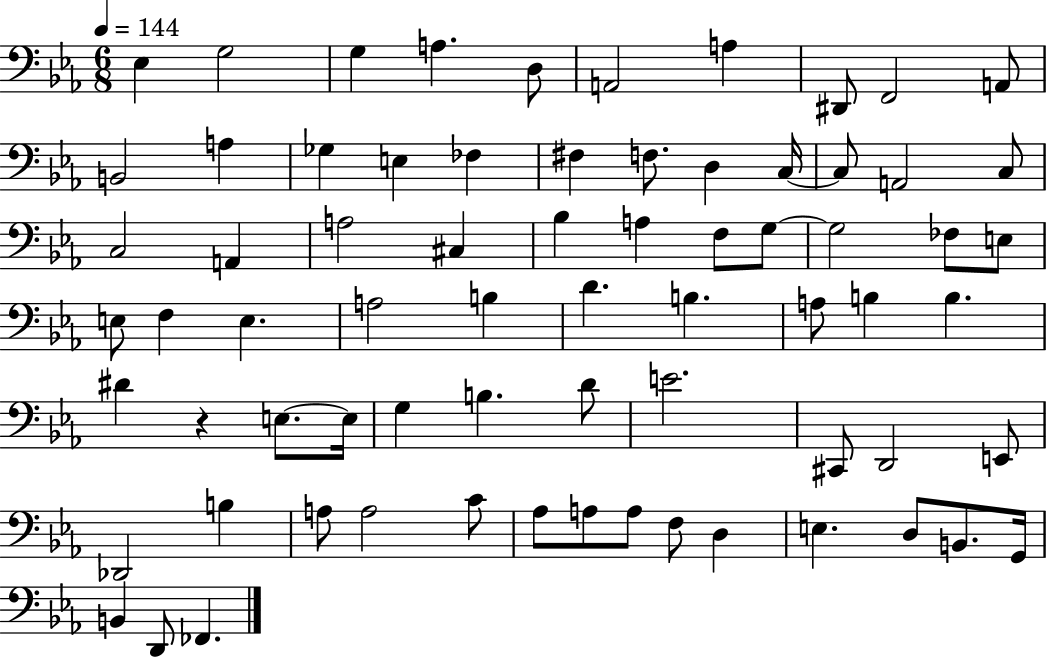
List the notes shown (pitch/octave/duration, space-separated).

Eb3/q G3/h G3/q A3/q. D3/e A2/h A3/q D#2/e F2/h A2/e B2/h A3/q Gb3/q E3/q Fb3/q F#3/q F3/e. D3/q C3/s C3/e A2/h C3/e C3/h A2/q A3/h C#3/q Bb3/q A3/q F3/e G3/e G3/h Fb3/e E3/e E3/e F3/q E3/q. A3/h B3/q D4/q. B3/q. A3/e B3/q B3/q. D#4/q R/q E3/e. E3/s G3/q B3/q. D4/e E4/h. C#2/e D2/h E2/e Db2/h B3/q A3/e A3/h C4/e Ab3/e A3/e A3/e F3/e D3/q E3/q. D3/e B2/e. G2/s B2/q D2/e Fb2/q.